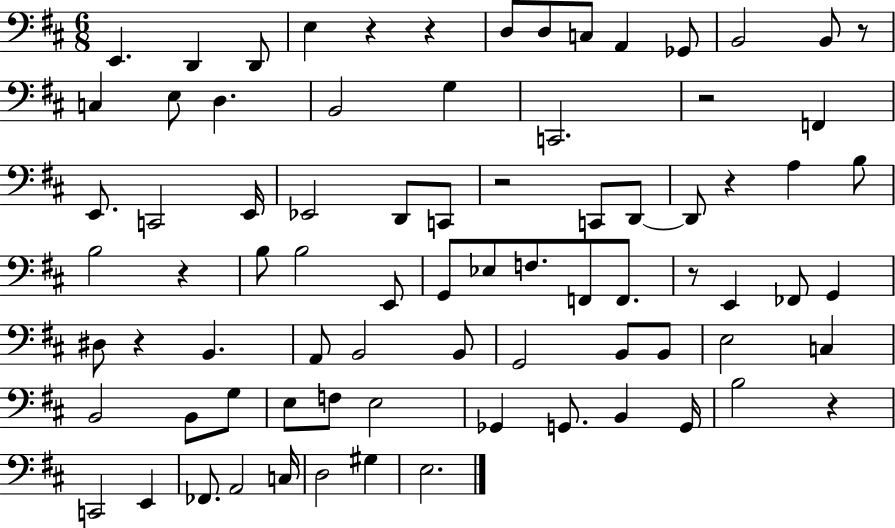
X:1
T:
M:6/8
L:1/8
K:D clef=bass
E,,3 D,,2 D,, | E,2 z2 z2 | D, D, =C, A,,2 _G,, | B,,4 B,, z |
=C,2 E, D,3 | B,,4 G,2 | =C,,6 | z4 =F,,2 |
E,,3/2 =C,,4 E,,/2 | _E,,4 D,, =C,, | z4 =C,, D,,- | D,, z2 A,2 B, |
B,4 z2 | B, B,4 E,, | G,, _E, =F,3/2 =F,, =F,,3/2 | z E,,2 _F,, G,,2 |
^D, z2 B,,3 | A,, B,,4 B,, | G,,4 B,, B,, | E,4 =C,2 |
B,,4 B,, G, | E, =F, E,4 | _G,,2 =G,,3/2 B,,2 =G,,/2 | B,4 z2 |
=C,,4 E,,2 | _F,,3/2 A,,4 =C,/2 | D,4 ^G,2 | E,6 |]